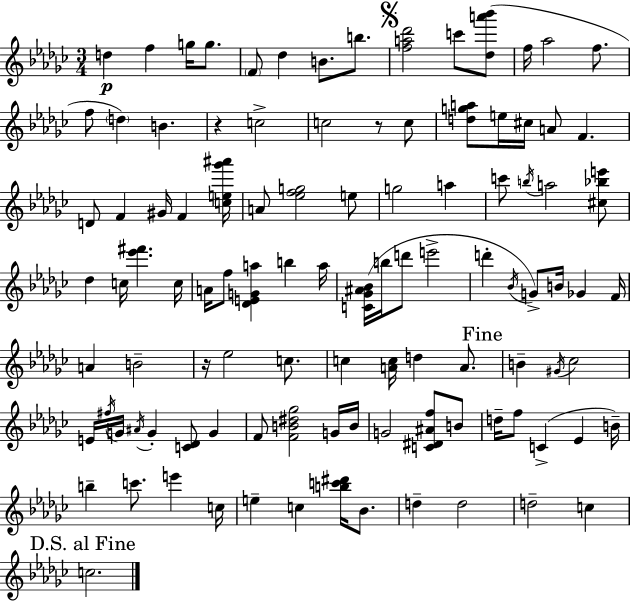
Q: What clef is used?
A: treble